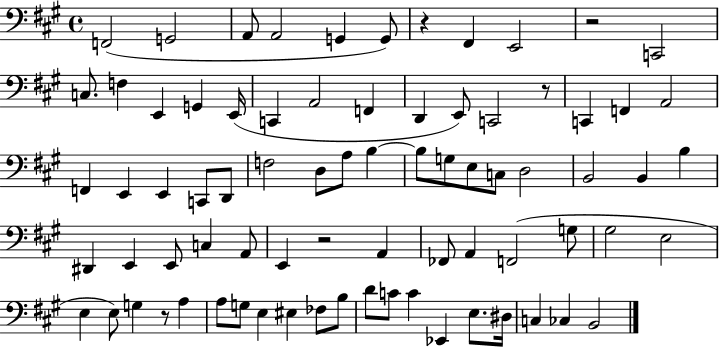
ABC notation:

X:1
T:
M:C
L:1/8
K:A clef=bass
(=F,,4 =G,,4 | A,, A,,4 =G,,2 =G,,) | z2 F,,2 E,,4 | z4 =C,,4 |
=C,3/2 =F,2 E,,2 =G,,2 (E,,/2 | =C,,2 A,,4 =F,,2 | D,,2 E,,) =C,,4 z | =C,,2 =F,,2 A,,4 |
=F,,2 E,,2 E,,2 =C,, D,, | =F,4 D, A, B,2- | B, =G, E, =C, D,4 | B,,4 B,,2 B,2 |
^D,,2 E,,2 E,, =C,2 A,, | E,,2 z4 A,,2 | _F,, A,,2 (=F,,4 =G, | G,4 E,4 |
E,2 E,) =G,2 z A,2 | A, =G, E,2 ^E,2 _F, B, | D =C =C2 _E,,2 =E,3/2 ^D,/2 | =C,2 _C,2 B,,4 |]